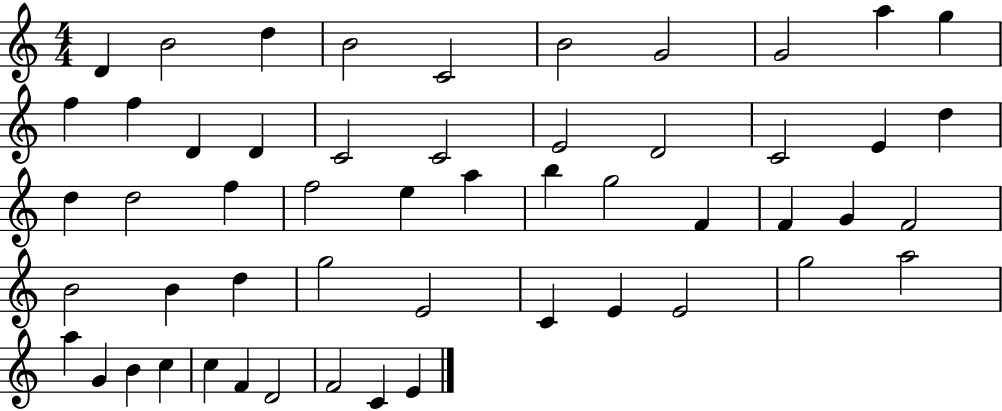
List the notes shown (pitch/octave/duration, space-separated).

D4/q B4/h D5/q B4/h C4/h B4/h G4/h G4/h A5/q G5/q F5/q F5/q D4/q D4/q C4/h C4/h E4/h D4/h C4/h E4/q D5/q D5/q D5/h F5/q F5/h E5/q A5/q B5/q G5/h F4/q F4/q G4/q F4/h B4/h B4/q D5/q G5/h E4/h C4/q E4/q E4/h G5/h A5/h A5/q G4/q B4/q C5/q C5/q F4/q D4/h F4/h C4/q E4/q